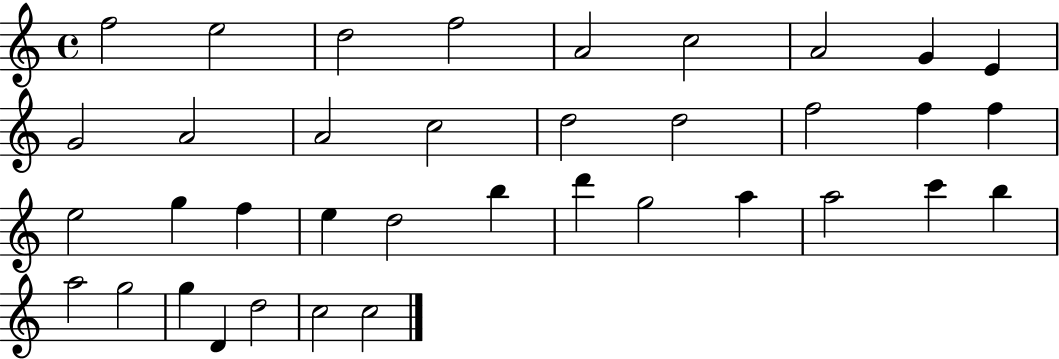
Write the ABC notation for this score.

X:1
T:
M:C
L:1/8
K:C
f4 e4 | d4 f4 | A4 c4 | A4 G2 E2 |
G4 A4 | A4 c4 | d4 d4 | f4 f2 f2 |
e4 g2 f2 | e2 d4 b2 | d'2 g4 a2 | a4 c'2 b2 |
a4 g4 | g2 D2 d4 | c4 c4 |]